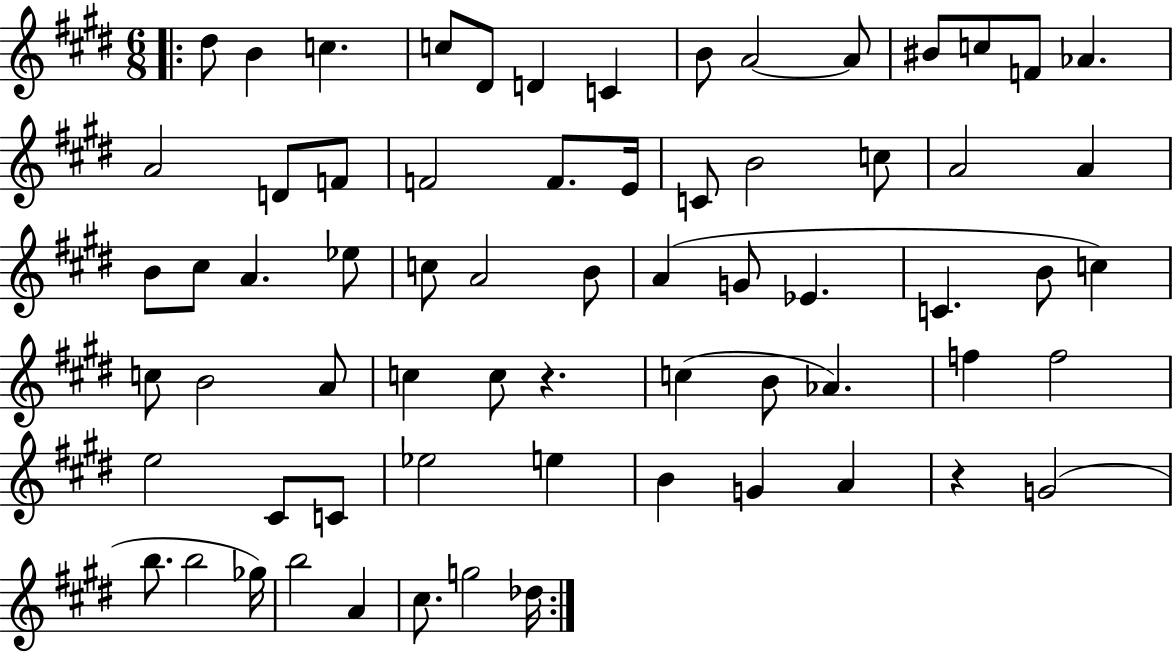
X:1
T:
M:6/8
L:1/8
K:E
|: d B2 =c3 | =c D =D2 =C2 | B A4- A | ^B =c =F _A3 |
A4 =D =F | =F4 =F3/2 E/2 | =C B4 =c | A4 A2 |
B c A3 _e | =c A4 B | (A2 =G _E3 | =C3 B =c2) |
=c B4 A | =c2 =c z3 | (=c2 B _A3) | =f2 =f4 |
e4 C =C | _e4 =e2 | B2 =G2 A2 | z2 (=G4 |
b3/2 b4 _g/2) | b4 A2 | c3/2 =g4 _d/2 :|